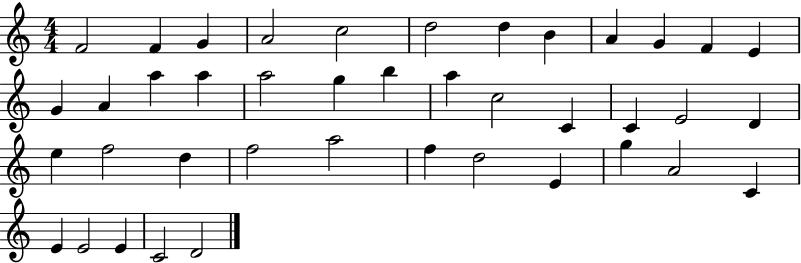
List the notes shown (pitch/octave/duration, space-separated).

F4/h F4/q G4/q A4/h C5/h D5/h D5/q B4/q A4/q G4/q F4/q E4/q G4/q A4/q A5/q A5/q A5/h G5/q B5/q A5/q C5/h C4/q C4/q E4/h D4/q E5/q F5/h D5/q F5/h A5/h F5/q D5/h E4/q G5/q A4/h C4/q E4/q E4/h E4/q C4/h D4/h